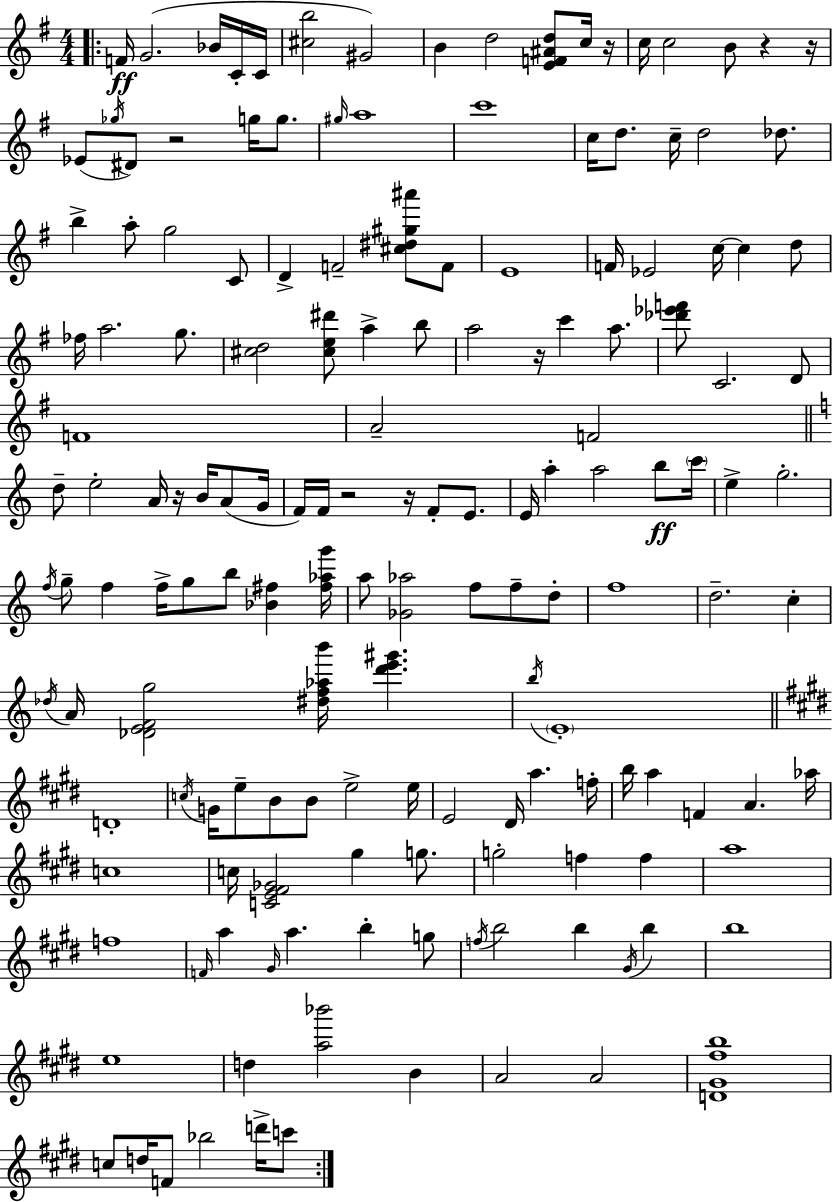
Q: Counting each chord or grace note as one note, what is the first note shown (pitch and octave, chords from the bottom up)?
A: F4